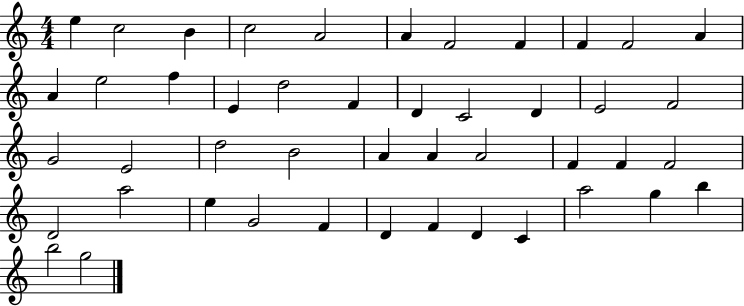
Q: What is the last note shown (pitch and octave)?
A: G5